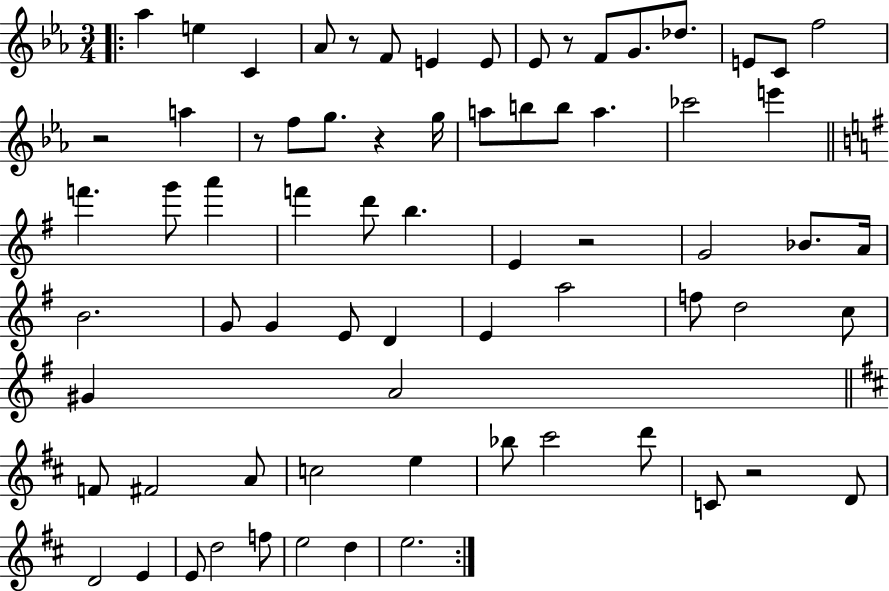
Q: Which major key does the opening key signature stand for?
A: Eb major